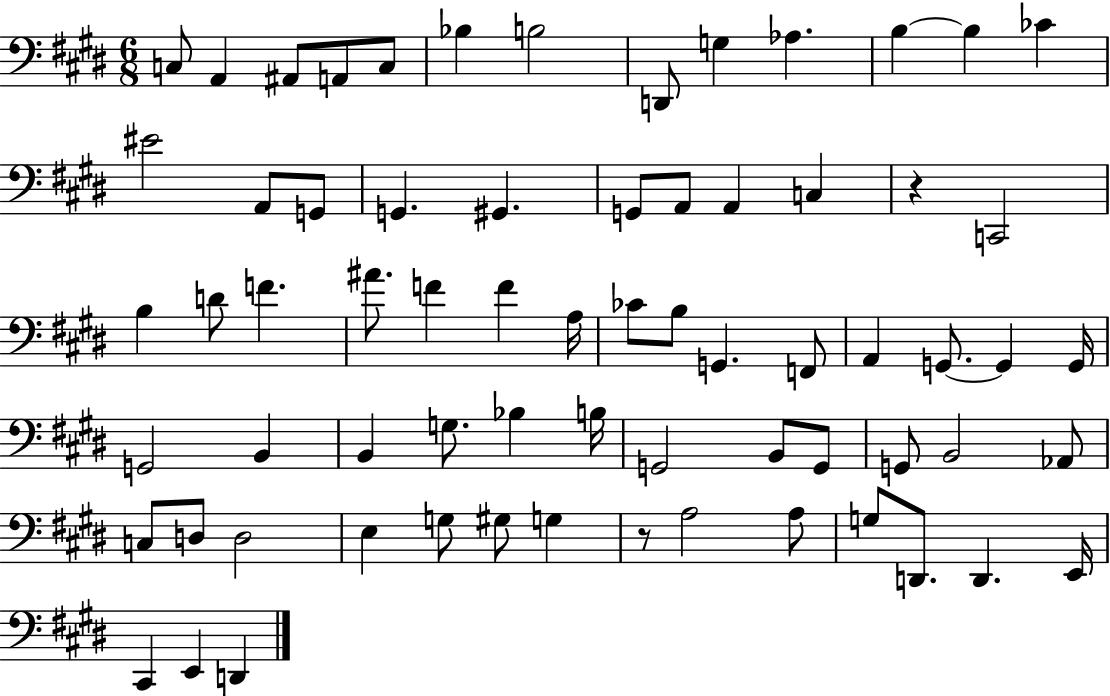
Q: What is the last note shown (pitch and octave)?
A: D2